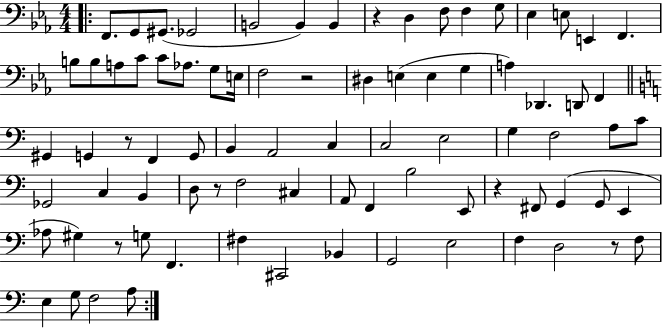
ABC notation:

X:1
T:
M:4/4
L:1/8
K:Eb clef=bass
|: F,,3/2 G,, (^G,,3/2 _G,,4 | =B,,4 =B,,2) =B,,2 | z2 D,2 F, F,2 G, | E,2 =E, =E,,2 F,,3 |
=B, =B, =A, C C _A,3/2 G, =E,/2 | F,4 z4 | ^D,2 (=E,2 =E,2 G,2 | =A,2) _D,,3 =D,, F,,2 ||
K:Am clef=bass
^G,,2 =G,,2 z F,,2 =G,, | B,,2 A,,4 C,2 | C,4 E,4 | G,2 F,4 A, C |
_G,,4 C,2 B,,2 | D, z F,4 ^C,2 | A,, F,,2 B,4 E,, | z2 ^F,, (G,,2 G,, E,,2 |
_A, ^G,2) z =G, F,,3 | ^F,2 ^C,,4 _B,,2 | G,,4 E,4 | F,2 D,4 z F, |
E,2 G, F,4 A, :|